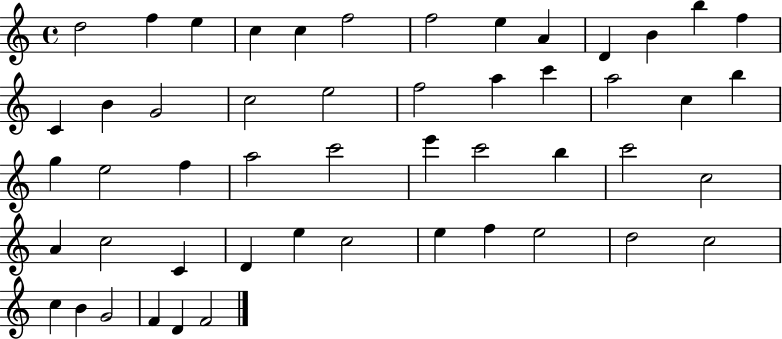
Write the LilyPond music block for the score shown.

{
  \clef treble
  \time 4/4
  \defaultTimeSignature
  \key c \major
  d''2 f''4 e''4 | c''4 c''4 f''2 | f''2 e''4 a'4 | d'4 b'4 b''4 f''4 | \break c'4 b'4 g'2 | c''2 e''2 | f''2 a''4 c'''4 | a''2 c''4 b''4 | \break g''4 e''2 f''4 | a''2 c'''2 | e'''4 c'''2 b''4 | c'''2 c''2 | \break a'4 c''2 c'4 | d'4 e''4 c''2 | e''4 f''4 e''2 | d''2 c''2 | \break c''4 b'4 g'2 | f'4 d'4 f'2 | \bar "|."
}